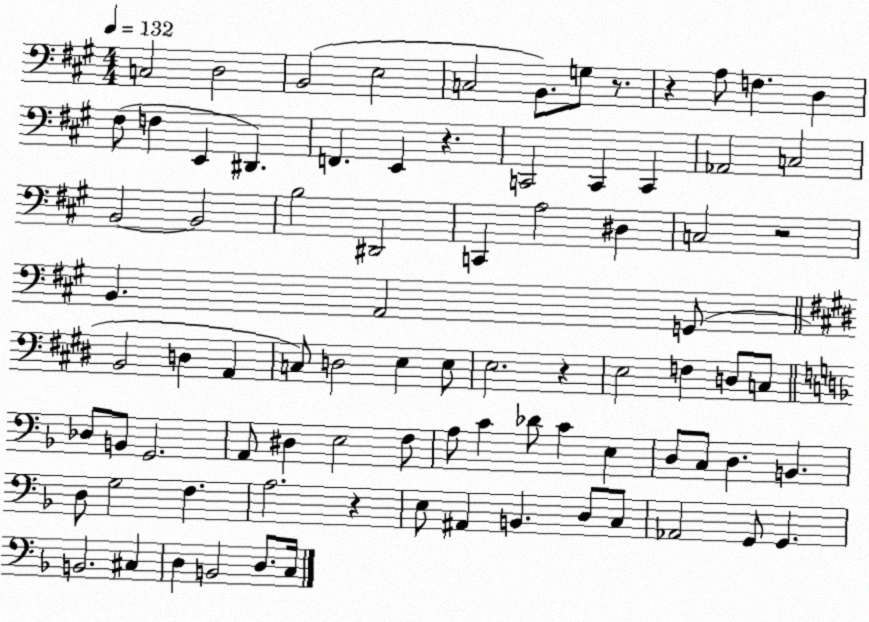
X:1
T:
M:4/4
L:1/8
Q:1/4=132
K:A clef=bass
=C,4 D,4 | (B,,4 E,4 | =C,4 B,,3/2) =G, z3/2 | z2 A, =F,3 D,2 |
(F, =F,2 E,,2 ^D,,3) | =F,,3 E,,2 z3 | =C,,4 =C,,2 =C,,2 | _A,,4 =C,4 |
B,,4- B,,4 | B,4 ^D,,4 | =C,,2 A,4 ^D,2 | =C,4 z4 |
B,,3 A,,4 (=G,, ||
K:E clef=bass
B,,4 =D,2 A,,2 | =C,) =D,4 E,2 E, | E,6 z2 | E,4 =F,2 =D, =C, ||
K:Dm clef=bass
_D, =B,, G,,6 | A,, ^D,2 E,4 F, | A, C2 _D C2 E,2 | D, C, D,3 =B,,3 |
D, G,4 F,3 | A,6 z2 | E, ^A,,2 =B,,3 D, C, | _A,,4 G,, G,,3 |
=B,,6 ^C,2 | D,2 =B,,4 D,3/2 C,/2 |]